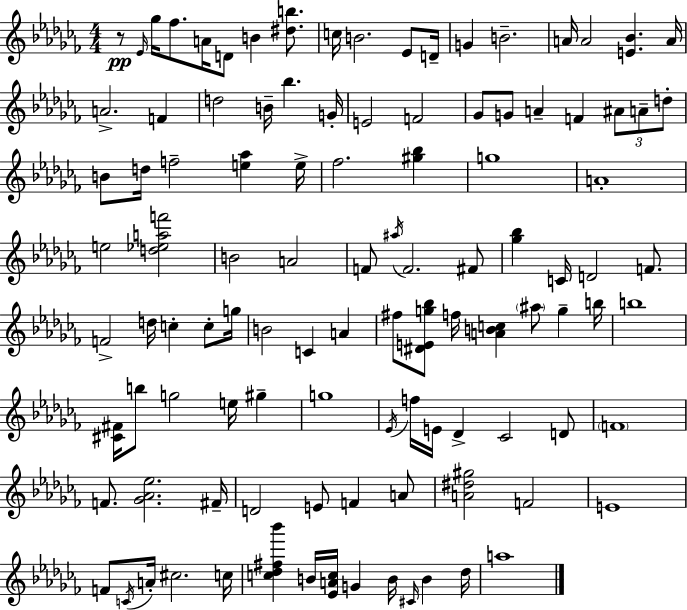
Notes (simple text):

R/e {Eb4/s} Gb5/s Fb5/e. A4/s D4/e B4/q [D#5,B5]/e. C5/s B4/h. Eb4/e D4/s G4/q B4/h. A4/s A4/h [E4,Bb4]/q. A4/s A4/h. F4/q D5/h B4/s Bb5/q. G4/s E4/h F4/h Gb4/e G4/e A4/q F4/q 3(A#4/e A4/e D5/e) B4/e D5/s F5/h [E5,Ab5]/q E5/s Fb5/h. [G#5,Bb5]/q G5/w A4/w E5/h [D5,Eb5,A5,F6]/h B4/h A4/h F4/e {A#5/s} F4/h. F#4/e [Gb5,Bb5]/q C4/s D4/h F4/e. F4/h D5/s C5/q C5/e G5/s B4/h C4/q A4/q F#5/e [D#4,E4,G5,Bb5]/e F5/s [A4,B4,C5]/q A#5/e G5/q B5/s B5/w [C#4,F#4]/s B5/e G5/h E5/s G#5/q G5/w {Eb4/s} F5/s E4/s Db4/q Cb4/h D4/e F4/w F4/e. [Gb4,Ab4,Eb5]/h. F#4/s D4/h E4/e F4/q A4/e [A4,D#5,G#5]/h F4/h E4/w F4/e {C4/s} A4/s C#5/h. C5/s [C5,Db5,F#5,Bb6]/q B4/s [Eb4,A4,C5]/s G4/q B4/s {C#4/s} B4/q Db5/s A5/w